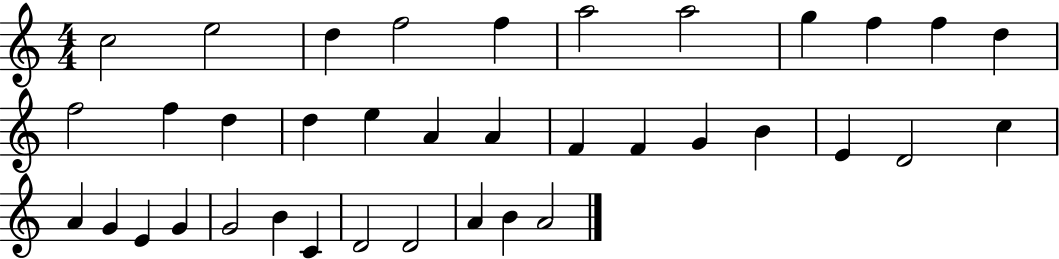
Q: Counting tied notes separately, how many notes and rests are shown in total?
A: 37